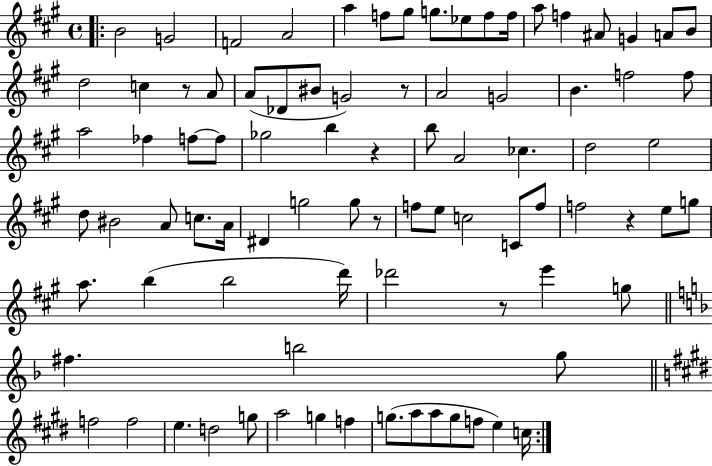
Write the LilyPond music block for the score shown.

{
  \clef treble
  \time 4/4
  \defaultTimeSignature
  \key a \major
  \repeat volta 2 { \bar ".|:" b'2 g'2 | f'2 a'2 | a''4 f''8 gis''8 g''8. ees''8 f''8 f''16 | a''8 f''4 ais'8 g'4 a'8 b'8 | \break d''2 c''4 r8 a'8 | a'8( des'8 bis'8 g'2) r8 | a'2 g'2 | b'4. f''2 f''8 | \break a''2 fes''4 f''8~ f''8 | ges''2 b''4 r4 | b''8 a'2 ces''4. | d''2 e''2 | \break d''8 bis'2 a'8 c''8. a'16 | dis'4 g''2 g''8 r8 | f''8 e''8 c''2 c'8 f''8 | f''2 r4 e''8 g''8 | \break a''8. b''4( b''2 d'''16) | des'''2 r8 e'''4 g''8 | \bar "||" \break \key d \minor fis''4. b''2 g''8 | \bar "||" \break \key e \major f''2 f''2 | e''4. d''2 g''8 | a''2 g''4 f''4 | g''8.( a''8 a''8 g''8 f''8 e''4) c''16 | \break }
}